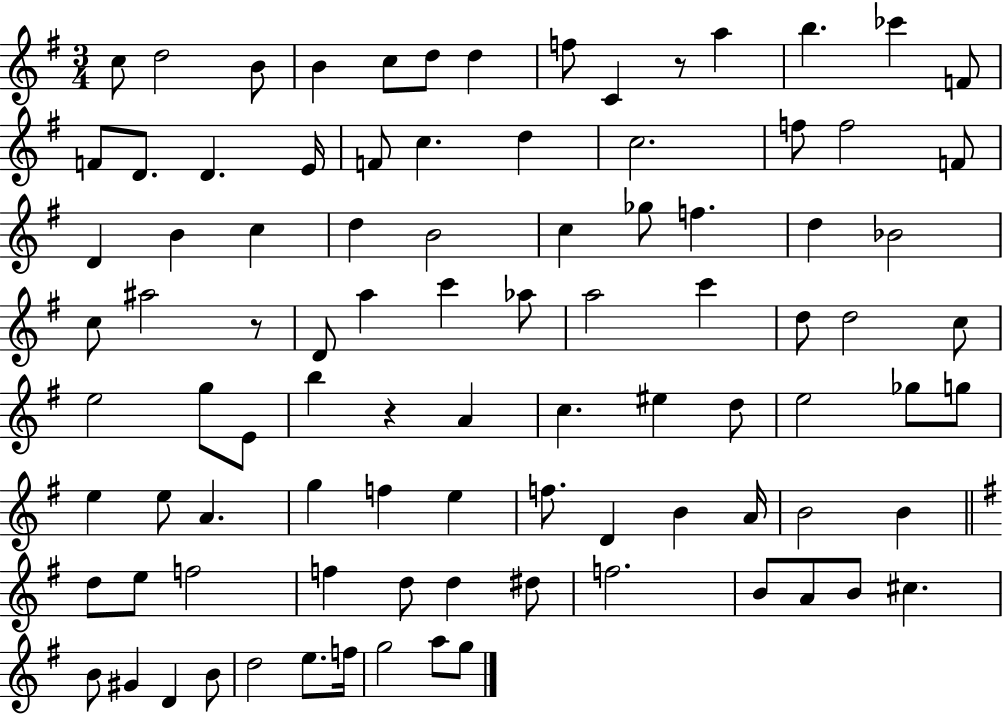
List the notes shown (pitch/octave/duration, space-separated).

C5/e D5/h B4/e B4/q C5/e D5/e D5/q F5/e C4/q R/e A5/q B5/q. Cb6/q F4/e F4/e D4/e. D4/q. E4/s F4/e C5/q. D5/q C5/h. F5/e F5/h F4/e D4/q B4/q C5/q D5/q B4/h C5/q Gb5/e F5/q. D5/q Bb4/h C5/e A#5/h R/e D4/e A5/q C6/q Ab5/e A5/h C6/q D5/e D5/h C5/e E5/h G5/e E4/e B5/q R/q A4/q C5/q. E#5/q D5/e E5/h Gb5/e G5/e E5/q E5/e A4/q. G5/q F5/q E5/q F5/e. D4/q B4/q A4/s B4/h B4/q D5/e E5/e F5/h F5/q D5/e D5/q D#5/e F5/h. B4/e A4/e B4/e C#5/q. B4/e G#4/q D4/q B4/e D5/h E5/e. F5/s G5/h A5/e G5/e